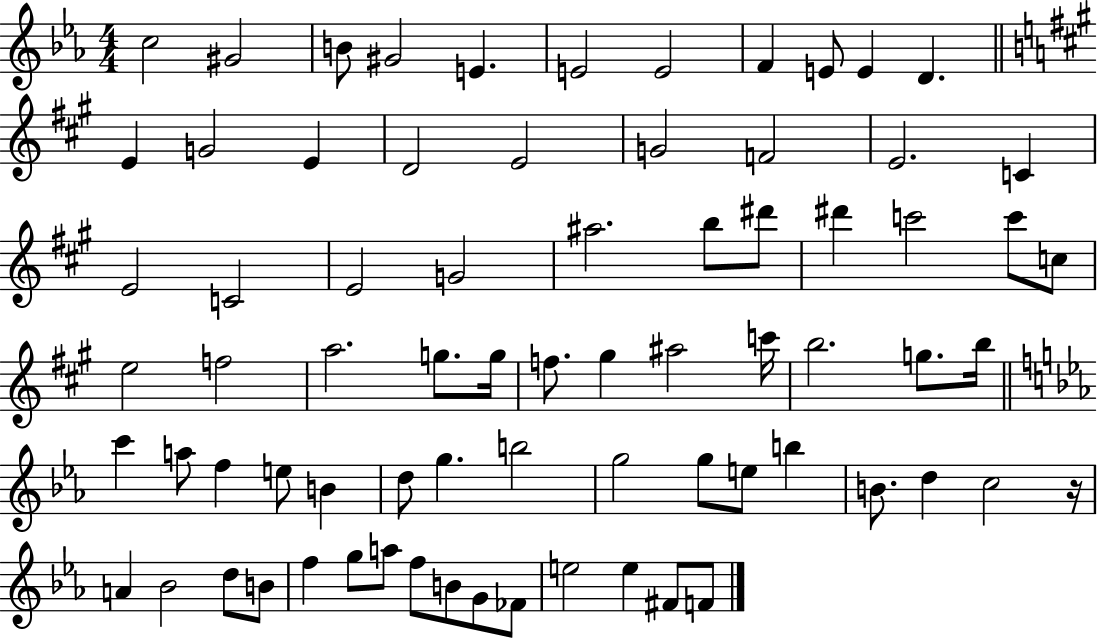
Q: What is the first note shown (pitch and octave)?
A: C5